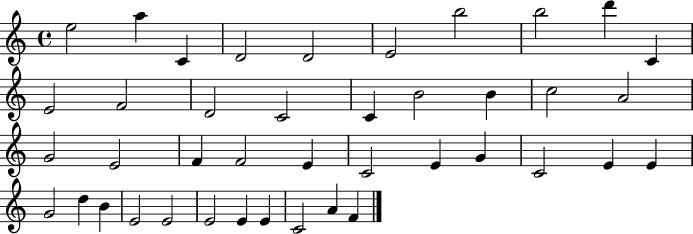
{
  \clef treble
  \time 4/4
  \defaultTimeSignature
  \key c \major
  e''2 a''4 c'4 | d'2 d'2 | e'2 b''2 | b''2 d'''4 c'4 | \break e'2 f'2 | d'2 c'2 | c'4 b'2 b'4 | c''2 a'2 | \break g'2 e'2 | f'4 f'2 e'4 | c'2 e'4 g'4 | c'2 e'4 e'4 | \break g'2 d''4 b'4 | e'2 e'2 | e'2 e'4 e'4 | c'2 a'4 f'4 | \break \bar "|."
}